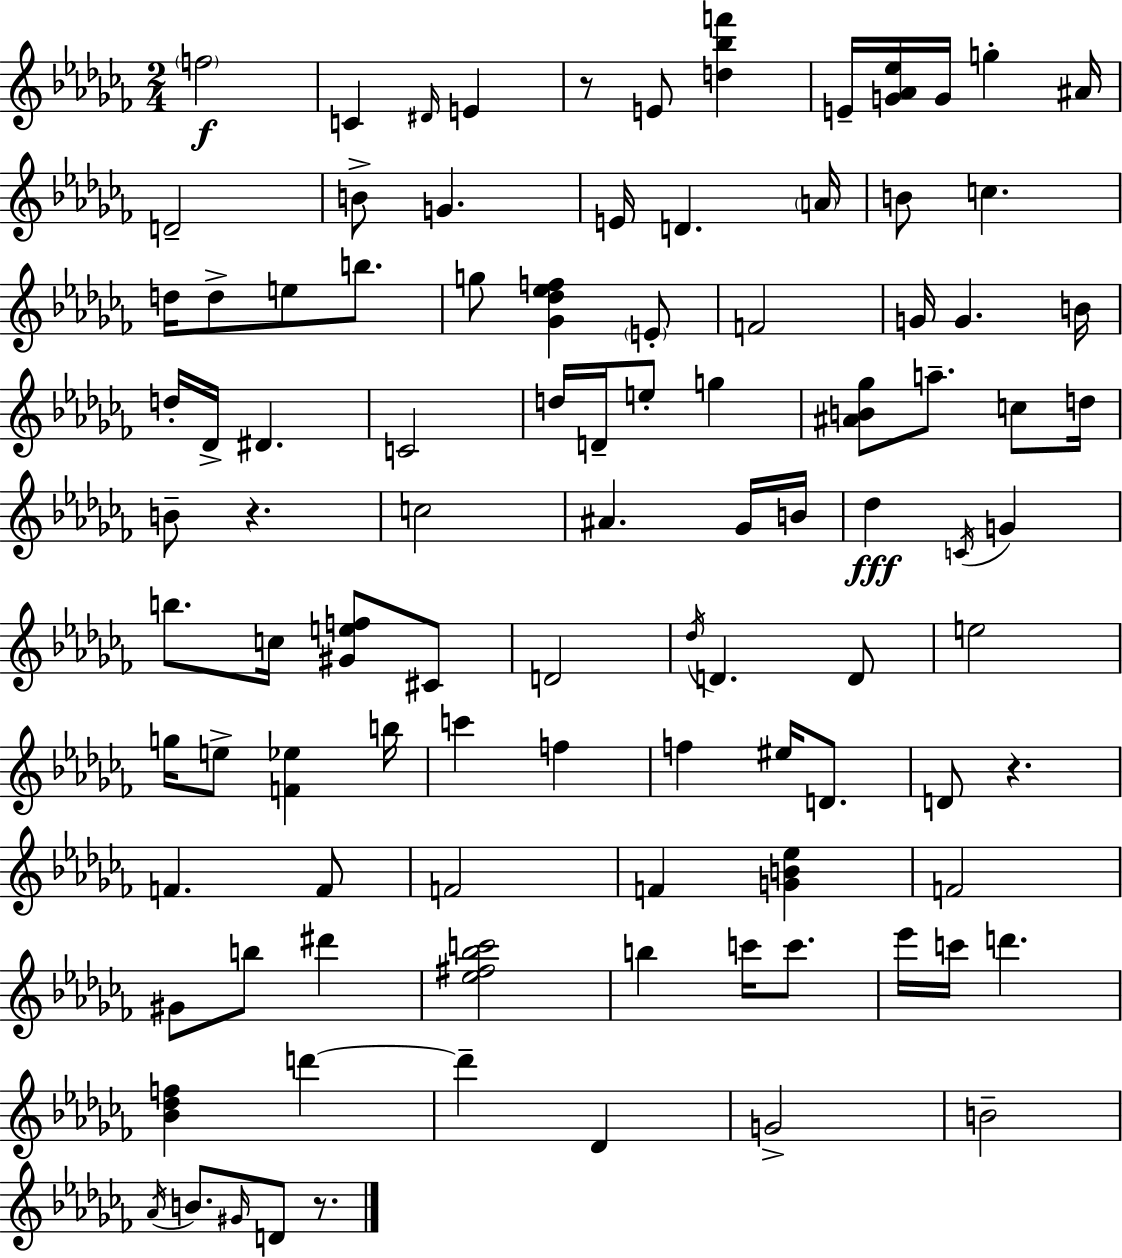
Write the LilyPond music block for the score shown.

{
  \clef treble
  \numericTimeSignature
  \time 2/4
  \key aes \minor
  \parenthesize f''2\f | c'4 \grace { dis'16 } e'4 | r8 e'8 <d'' bes'' f'''>4 | e'16-- <g' aes' ees''>16 g'16 g''4-. ais'16 | \break d'2-- | b'8-> g'4. | e'16 d'4. \parenthesize a'16 | b'8 c''4. | \break d''16 d''8-> e''8 b''8. | g''8 <ges' des'' ees'' f''>4 \parenthesize e'8-. | f'2 | g'16 g'4. b'16 | \break d''16-. des'16-> dis'4. | c'2 | d''16 d'16-- e''8-. g''4 | <ais' b' ges''>8 a''8.-- c''8 d''16 | \break b'8-- r4. | c''2 | ais'4. ges'16 b'16 | des''4\fff \acciaccatura { c'16 } g'4 | \break b''8. c''16 <gis' e'' f''>8 cis'8 | d'2 | \acciaccatura { des''16 } d'4. d'8 | e''2 | \break g''16 e''8-> <f' ees''>4 b''16 | c'''4 f''4 | f''4 eis''16 d'8. | d'8 r4. | \break f'4. f'8 | f'2 | f'4 <g' b' ees''>4 | f'2 | \break gis'8 b''8 dis'''4 | <ees'' fis'' bes'' c'''>2 | b''4 c'''16 c'''8. | ees'''16 c'''16 d'''4. | \break <bes' des'' f''>4 d'''4~ | d'''4-- des'4 | g'2-> | b'2-- | \break \acciaccatura { aes'16 } b'8. \grace { gis'16 } d'8 r8. | \bar "|."
}